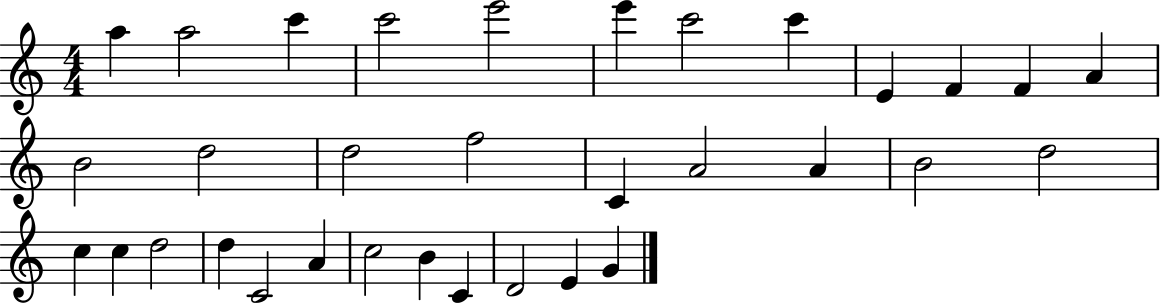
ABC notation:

X:1
T:
M:4/4
L:1/8
K:C
a2 a4 c'2 | c'4 e'4 | e'2 c'4 c'2 | E2 F2 F2 A2 |
B4 d4 | d4 f4 | C2 A4 A2 | B4 d4 |
c2 c2 d4 | d2 C4 A2 | c4 B2 C2 | D4 E2 G2 |]